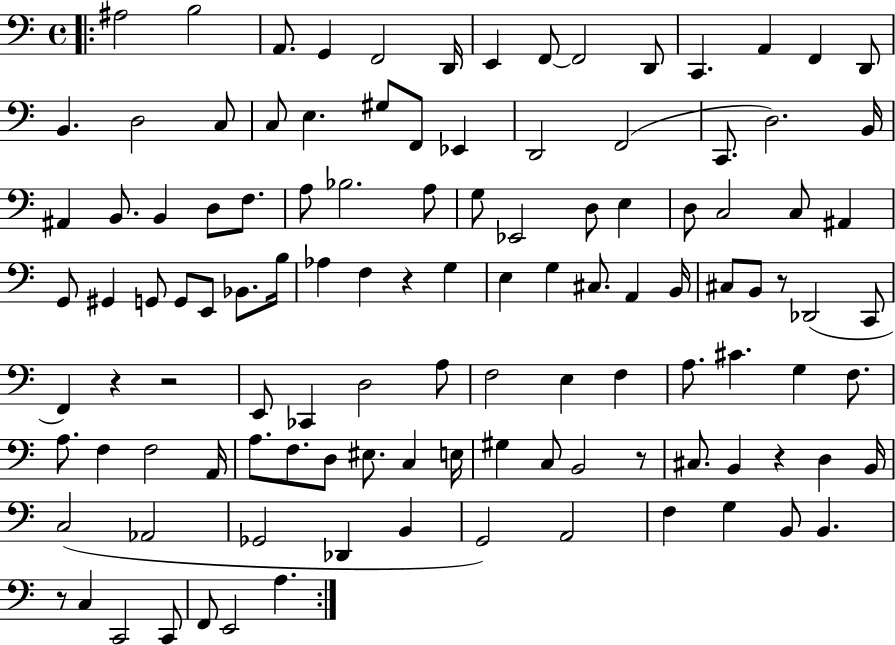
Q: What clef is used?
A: bass